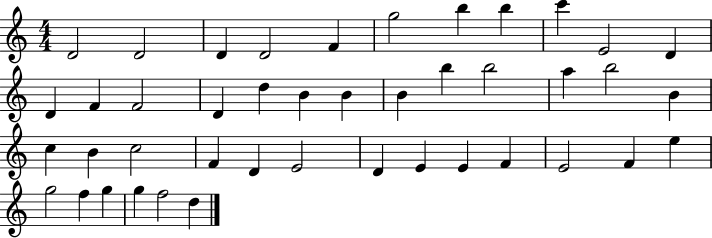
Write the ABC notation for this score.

X:1
T:
M:4/4
L:1/8
K:C
D4 D4 | D2 D4 F2 | g4 b2 b2 | c'2 E4 D2 |
D2 F2 F4 | D2 d2 B2 B2 | B2 b2 b4 | a2 b4 B2 |
c2 B2 c4 | F2 D2 E4 | D2 E2 E2 F2 | E4 F2 e2 |
g4 f2 g2 | g2 f4 d2 |]